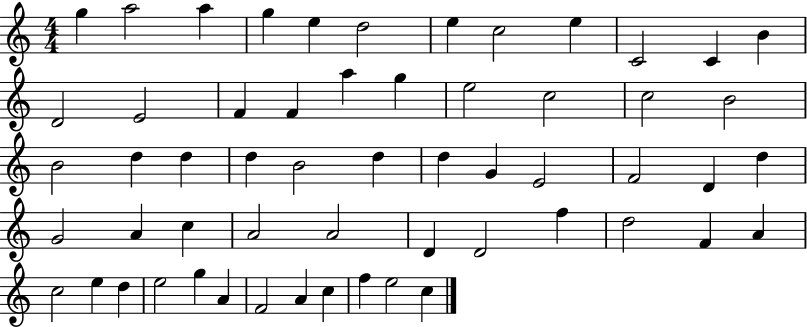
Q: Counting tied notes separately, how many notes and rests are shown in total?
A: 57